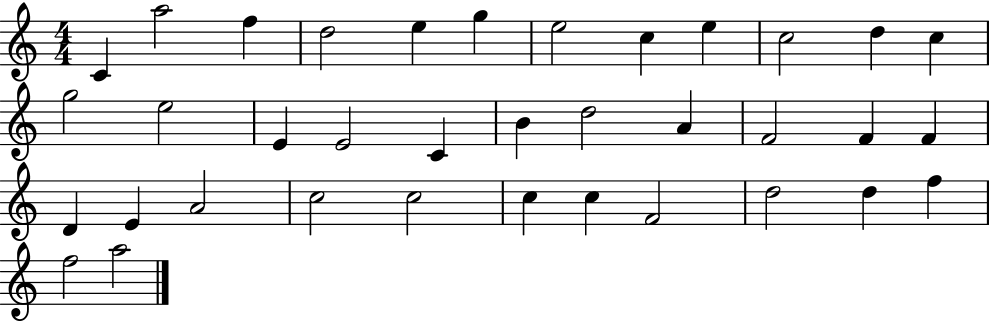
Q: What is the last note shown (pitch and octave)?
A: A5